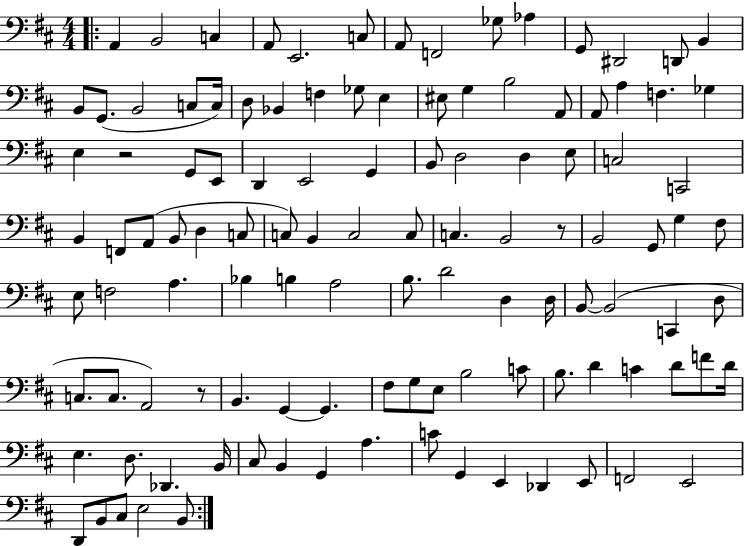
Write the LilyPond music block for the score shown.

{
  \clef bass
  \numericTimeSignature
  \time 4/4
  \key d \major
  \repeat volta 2 { \bar ".|:" a,4 b,2 c4 | a,8 e,2. c8 | a,8 f,2 ges8 aes4 | g,8 dis,2 d,8 b,4 | \break b,8 g,8.( b,2 c8 c16) | d8 bes,4 f4 ges8 e4 | eis8 g4 b2 a,8 | a,8 a4 f4. ges4 | \break e4 r2 g,8 e,8 | d,4 e,2 g,4 | b,8 d2 d4 e8 | c2 c,2 | \break b,4 f,8 a,8( b,8 d4 c8 | c8) b,4 c2 c8 | c4. b,2 r8 | b,2 g,8 g4 fis8 | \break e8 f2 a4. | bes4 b4 a2 | b8. d'2 d4 d16 | b,8~ b,2( c,4 d8 | \break c8. c8. a,2) r8 | b,4. g,4~ g,4. | fis8 g8 e8 b2 c'8 | b8. d'4 c'4 d'8 f'8 d'16 | \break e4. d8. des,4. b,16 | cis8 b,4 g,4 a4. | c'8 g,4 e,4 des,4 e,8 | f,2 e,2 | \break d,8 b,8 cis8 e2 b,8 | }
}